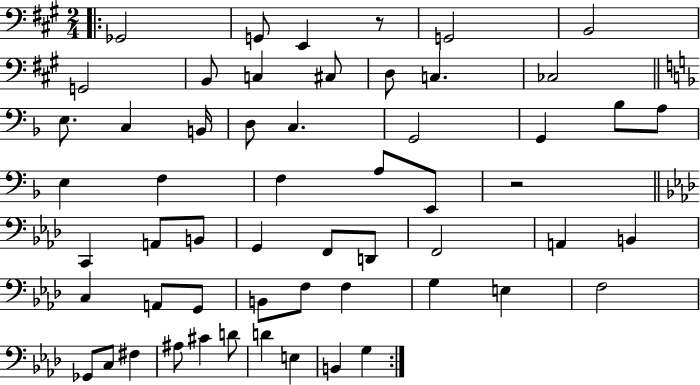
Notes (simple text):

Gb2/h G2/e E2/q R/e G2/h B2/h G2/h B2/e C3/q C#3/e D3/e C3/q. Cb3/h E3/e. C3/q B2/s D3/e C3/q. G2/h G2/q Bb3/e A3/e E3/q F3/q F3/q A3/e E2/e R/h C2/q A2/e B2/e G2/q F2/e D2/e F2/h A2/q B2/q C3/q A2/e G2/e B2/e F3/e F3/q G3/q E3/q F3/h Gb2/e C3/e F#3/q A#3/e C#4/q D4/e D4/q E3/q B2/q G3/q